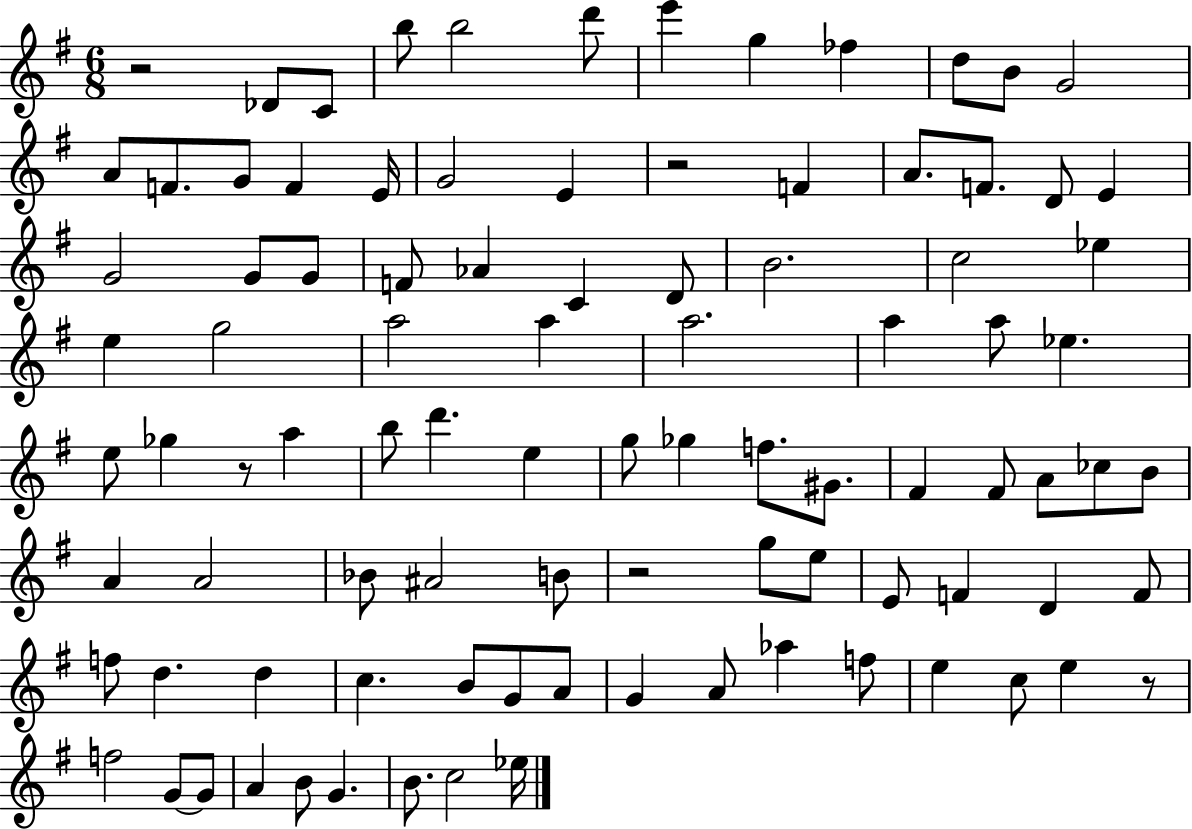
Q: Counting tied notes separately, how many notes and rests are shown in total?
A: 95